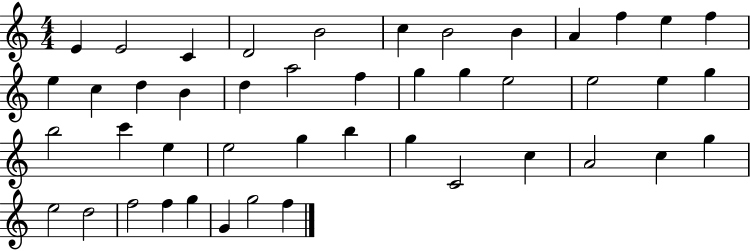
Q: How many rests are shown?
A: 0